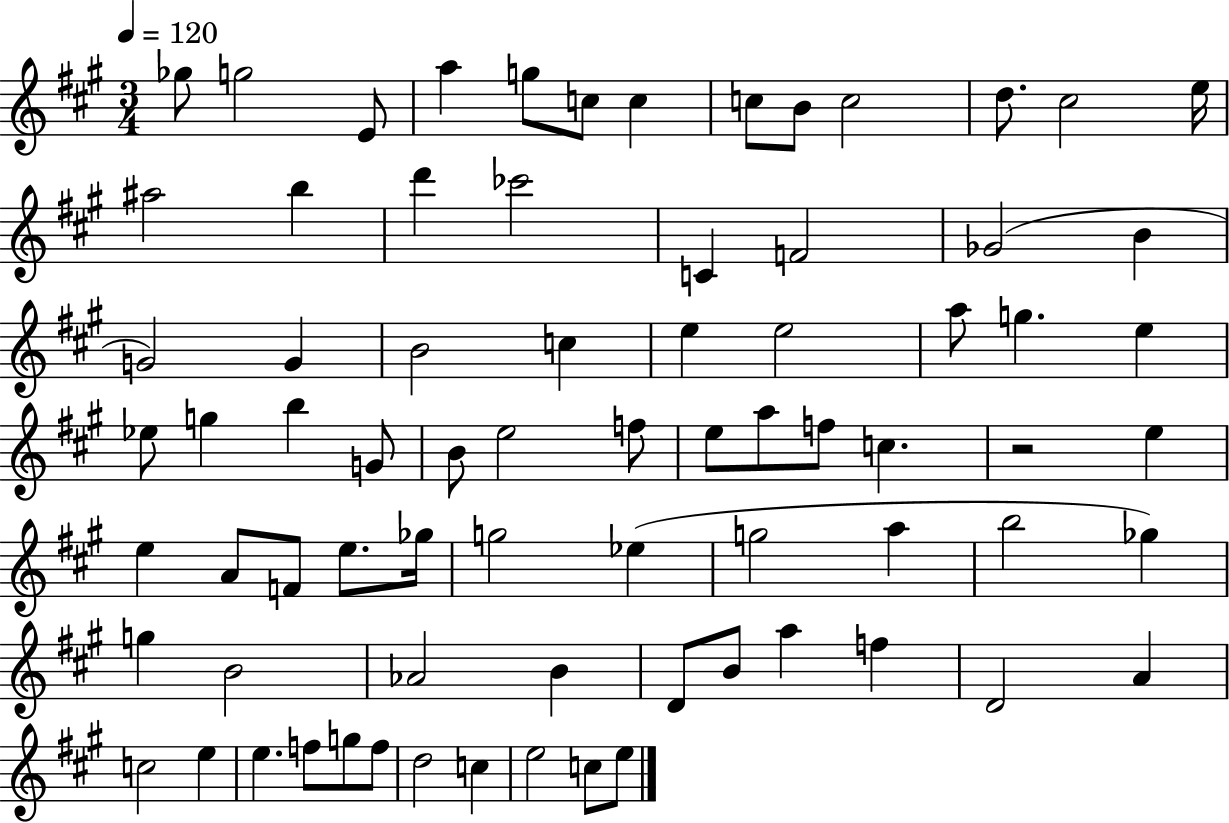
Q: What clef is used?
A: treble